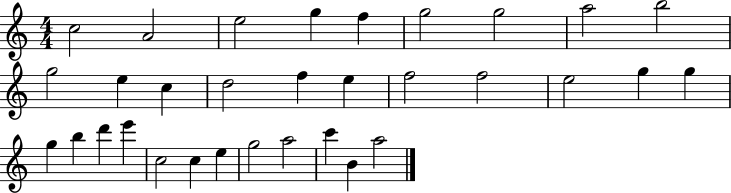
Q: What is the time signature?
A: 4/4